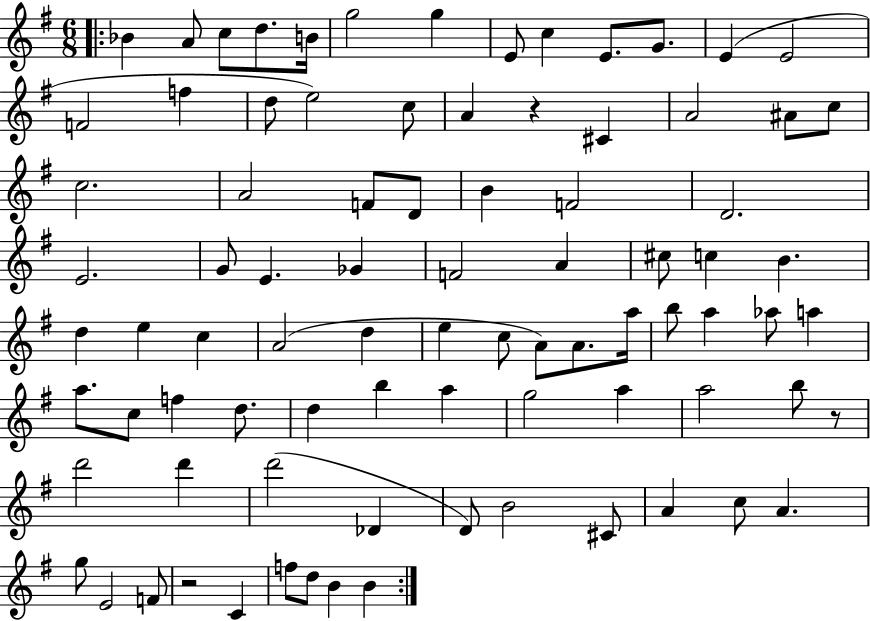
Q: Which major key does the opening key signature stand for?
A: G major